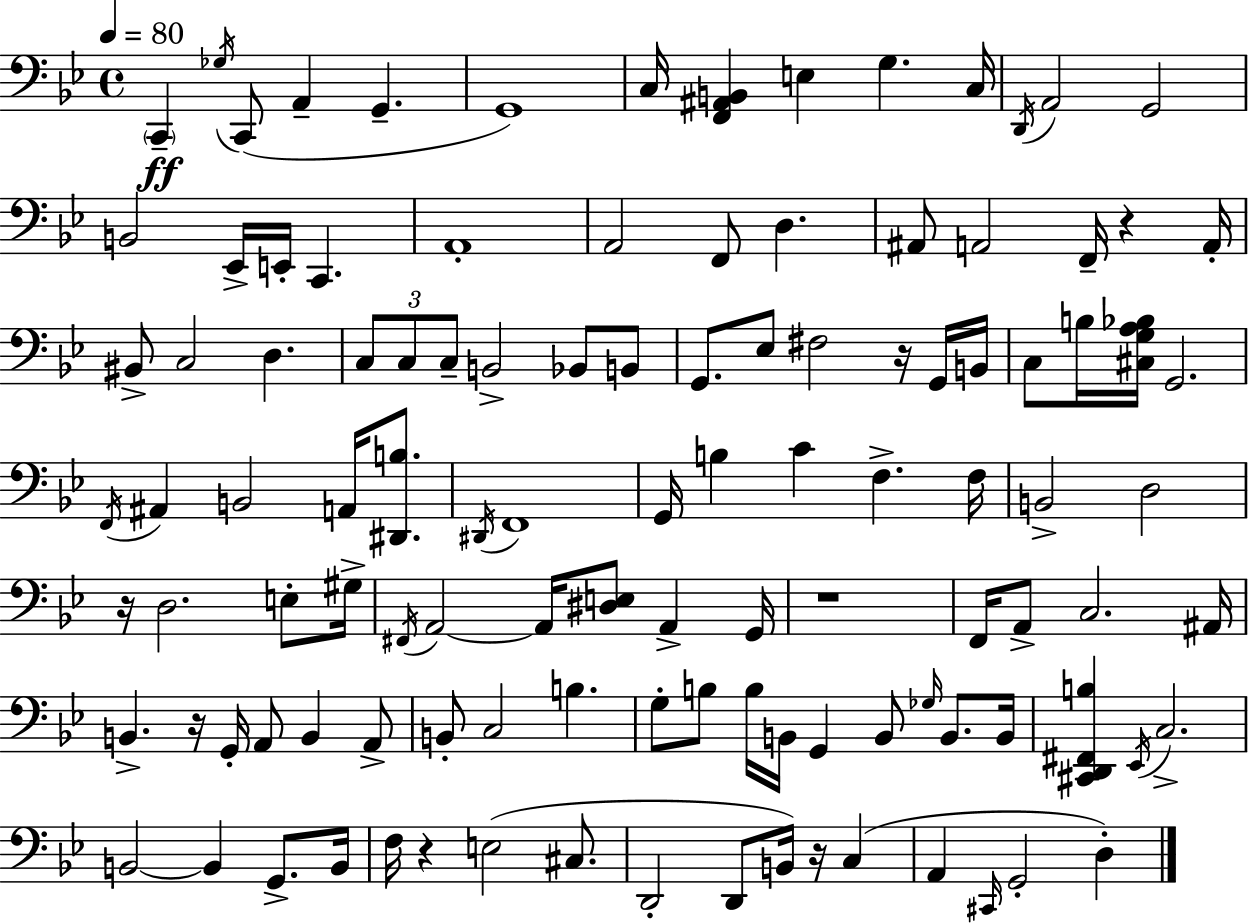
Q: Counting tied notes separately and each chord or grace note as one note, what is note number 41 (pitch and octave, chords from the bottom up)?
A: C3